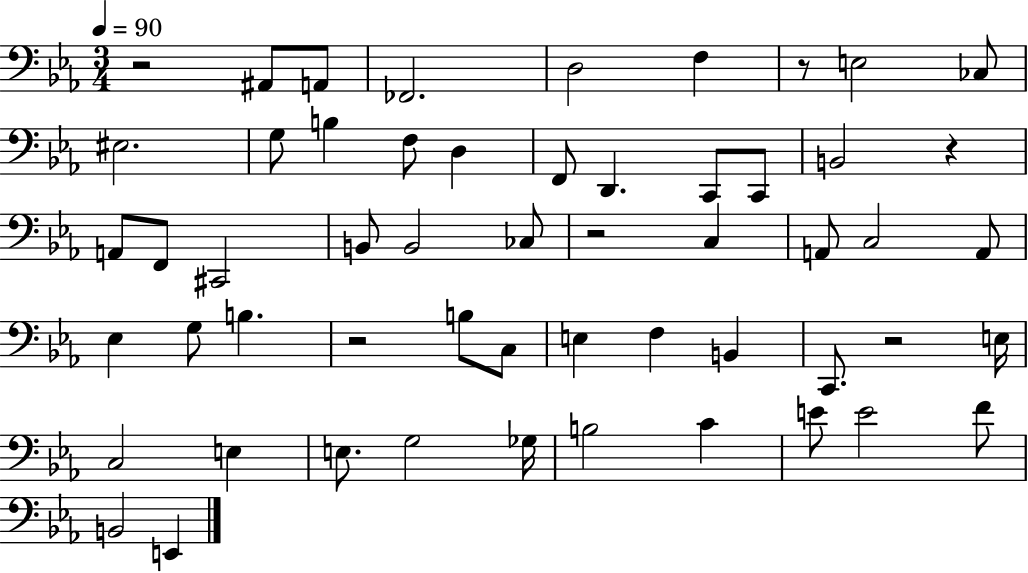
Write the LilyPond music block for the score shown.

{
  \clef bass
  \numericTimeSignature
  \time 3/4
  \key ees \major
  \tempo 4 = 90
  r2 ais,8 a,8 | fes,2. | d2 f4 | r8 e2 ces8 | \break eis2. | g8 b4 f8 d4 | f,8 d,4. c,8 c,8 | b,2 r4 | \break a,8 f,8 cis,2 | b,8 b,2 ces8 | r2 c4 | a,8 c2 a,8 | \break ees4 g8 b4. | r2 b8 c8 | e4 f4 b,4 | c,8. r2 e16 | \break c2 e4 | e8. g2 ges16 | b2 c'4 | e'8 e'2 f'8 | \break b,2 e,4 | \bar "|."
}